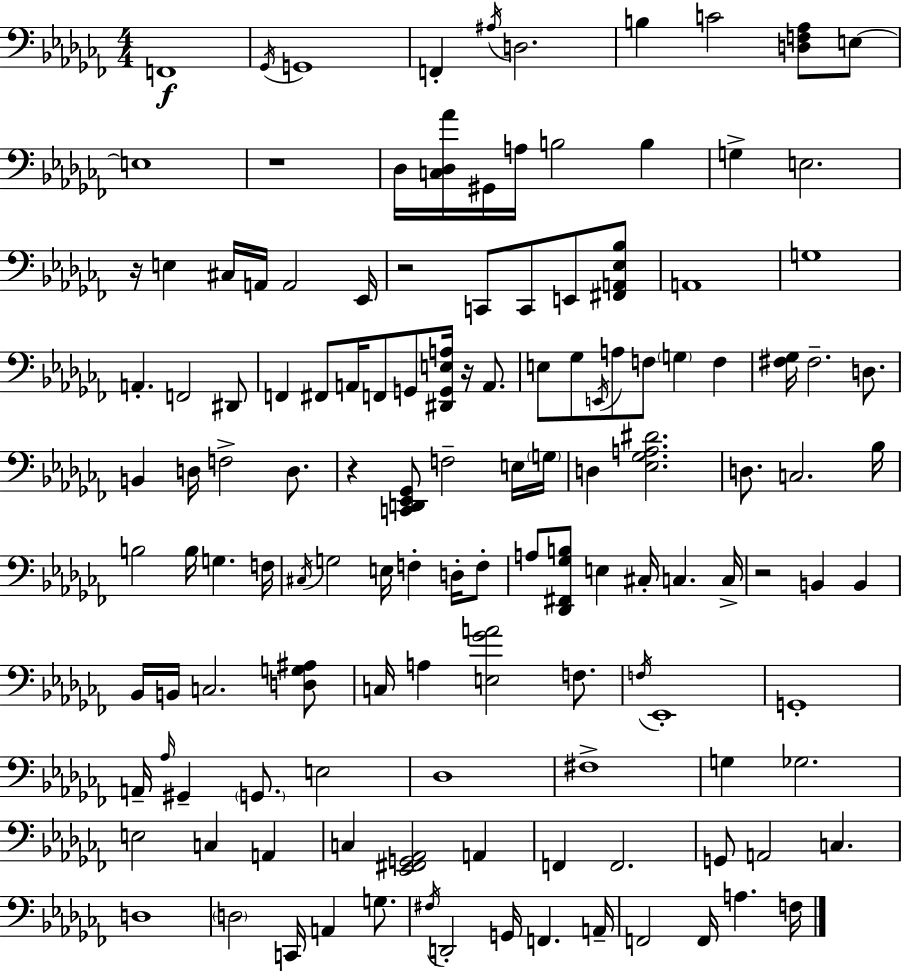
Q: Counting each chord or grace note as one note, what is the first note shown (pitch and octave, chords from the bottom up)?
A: F2